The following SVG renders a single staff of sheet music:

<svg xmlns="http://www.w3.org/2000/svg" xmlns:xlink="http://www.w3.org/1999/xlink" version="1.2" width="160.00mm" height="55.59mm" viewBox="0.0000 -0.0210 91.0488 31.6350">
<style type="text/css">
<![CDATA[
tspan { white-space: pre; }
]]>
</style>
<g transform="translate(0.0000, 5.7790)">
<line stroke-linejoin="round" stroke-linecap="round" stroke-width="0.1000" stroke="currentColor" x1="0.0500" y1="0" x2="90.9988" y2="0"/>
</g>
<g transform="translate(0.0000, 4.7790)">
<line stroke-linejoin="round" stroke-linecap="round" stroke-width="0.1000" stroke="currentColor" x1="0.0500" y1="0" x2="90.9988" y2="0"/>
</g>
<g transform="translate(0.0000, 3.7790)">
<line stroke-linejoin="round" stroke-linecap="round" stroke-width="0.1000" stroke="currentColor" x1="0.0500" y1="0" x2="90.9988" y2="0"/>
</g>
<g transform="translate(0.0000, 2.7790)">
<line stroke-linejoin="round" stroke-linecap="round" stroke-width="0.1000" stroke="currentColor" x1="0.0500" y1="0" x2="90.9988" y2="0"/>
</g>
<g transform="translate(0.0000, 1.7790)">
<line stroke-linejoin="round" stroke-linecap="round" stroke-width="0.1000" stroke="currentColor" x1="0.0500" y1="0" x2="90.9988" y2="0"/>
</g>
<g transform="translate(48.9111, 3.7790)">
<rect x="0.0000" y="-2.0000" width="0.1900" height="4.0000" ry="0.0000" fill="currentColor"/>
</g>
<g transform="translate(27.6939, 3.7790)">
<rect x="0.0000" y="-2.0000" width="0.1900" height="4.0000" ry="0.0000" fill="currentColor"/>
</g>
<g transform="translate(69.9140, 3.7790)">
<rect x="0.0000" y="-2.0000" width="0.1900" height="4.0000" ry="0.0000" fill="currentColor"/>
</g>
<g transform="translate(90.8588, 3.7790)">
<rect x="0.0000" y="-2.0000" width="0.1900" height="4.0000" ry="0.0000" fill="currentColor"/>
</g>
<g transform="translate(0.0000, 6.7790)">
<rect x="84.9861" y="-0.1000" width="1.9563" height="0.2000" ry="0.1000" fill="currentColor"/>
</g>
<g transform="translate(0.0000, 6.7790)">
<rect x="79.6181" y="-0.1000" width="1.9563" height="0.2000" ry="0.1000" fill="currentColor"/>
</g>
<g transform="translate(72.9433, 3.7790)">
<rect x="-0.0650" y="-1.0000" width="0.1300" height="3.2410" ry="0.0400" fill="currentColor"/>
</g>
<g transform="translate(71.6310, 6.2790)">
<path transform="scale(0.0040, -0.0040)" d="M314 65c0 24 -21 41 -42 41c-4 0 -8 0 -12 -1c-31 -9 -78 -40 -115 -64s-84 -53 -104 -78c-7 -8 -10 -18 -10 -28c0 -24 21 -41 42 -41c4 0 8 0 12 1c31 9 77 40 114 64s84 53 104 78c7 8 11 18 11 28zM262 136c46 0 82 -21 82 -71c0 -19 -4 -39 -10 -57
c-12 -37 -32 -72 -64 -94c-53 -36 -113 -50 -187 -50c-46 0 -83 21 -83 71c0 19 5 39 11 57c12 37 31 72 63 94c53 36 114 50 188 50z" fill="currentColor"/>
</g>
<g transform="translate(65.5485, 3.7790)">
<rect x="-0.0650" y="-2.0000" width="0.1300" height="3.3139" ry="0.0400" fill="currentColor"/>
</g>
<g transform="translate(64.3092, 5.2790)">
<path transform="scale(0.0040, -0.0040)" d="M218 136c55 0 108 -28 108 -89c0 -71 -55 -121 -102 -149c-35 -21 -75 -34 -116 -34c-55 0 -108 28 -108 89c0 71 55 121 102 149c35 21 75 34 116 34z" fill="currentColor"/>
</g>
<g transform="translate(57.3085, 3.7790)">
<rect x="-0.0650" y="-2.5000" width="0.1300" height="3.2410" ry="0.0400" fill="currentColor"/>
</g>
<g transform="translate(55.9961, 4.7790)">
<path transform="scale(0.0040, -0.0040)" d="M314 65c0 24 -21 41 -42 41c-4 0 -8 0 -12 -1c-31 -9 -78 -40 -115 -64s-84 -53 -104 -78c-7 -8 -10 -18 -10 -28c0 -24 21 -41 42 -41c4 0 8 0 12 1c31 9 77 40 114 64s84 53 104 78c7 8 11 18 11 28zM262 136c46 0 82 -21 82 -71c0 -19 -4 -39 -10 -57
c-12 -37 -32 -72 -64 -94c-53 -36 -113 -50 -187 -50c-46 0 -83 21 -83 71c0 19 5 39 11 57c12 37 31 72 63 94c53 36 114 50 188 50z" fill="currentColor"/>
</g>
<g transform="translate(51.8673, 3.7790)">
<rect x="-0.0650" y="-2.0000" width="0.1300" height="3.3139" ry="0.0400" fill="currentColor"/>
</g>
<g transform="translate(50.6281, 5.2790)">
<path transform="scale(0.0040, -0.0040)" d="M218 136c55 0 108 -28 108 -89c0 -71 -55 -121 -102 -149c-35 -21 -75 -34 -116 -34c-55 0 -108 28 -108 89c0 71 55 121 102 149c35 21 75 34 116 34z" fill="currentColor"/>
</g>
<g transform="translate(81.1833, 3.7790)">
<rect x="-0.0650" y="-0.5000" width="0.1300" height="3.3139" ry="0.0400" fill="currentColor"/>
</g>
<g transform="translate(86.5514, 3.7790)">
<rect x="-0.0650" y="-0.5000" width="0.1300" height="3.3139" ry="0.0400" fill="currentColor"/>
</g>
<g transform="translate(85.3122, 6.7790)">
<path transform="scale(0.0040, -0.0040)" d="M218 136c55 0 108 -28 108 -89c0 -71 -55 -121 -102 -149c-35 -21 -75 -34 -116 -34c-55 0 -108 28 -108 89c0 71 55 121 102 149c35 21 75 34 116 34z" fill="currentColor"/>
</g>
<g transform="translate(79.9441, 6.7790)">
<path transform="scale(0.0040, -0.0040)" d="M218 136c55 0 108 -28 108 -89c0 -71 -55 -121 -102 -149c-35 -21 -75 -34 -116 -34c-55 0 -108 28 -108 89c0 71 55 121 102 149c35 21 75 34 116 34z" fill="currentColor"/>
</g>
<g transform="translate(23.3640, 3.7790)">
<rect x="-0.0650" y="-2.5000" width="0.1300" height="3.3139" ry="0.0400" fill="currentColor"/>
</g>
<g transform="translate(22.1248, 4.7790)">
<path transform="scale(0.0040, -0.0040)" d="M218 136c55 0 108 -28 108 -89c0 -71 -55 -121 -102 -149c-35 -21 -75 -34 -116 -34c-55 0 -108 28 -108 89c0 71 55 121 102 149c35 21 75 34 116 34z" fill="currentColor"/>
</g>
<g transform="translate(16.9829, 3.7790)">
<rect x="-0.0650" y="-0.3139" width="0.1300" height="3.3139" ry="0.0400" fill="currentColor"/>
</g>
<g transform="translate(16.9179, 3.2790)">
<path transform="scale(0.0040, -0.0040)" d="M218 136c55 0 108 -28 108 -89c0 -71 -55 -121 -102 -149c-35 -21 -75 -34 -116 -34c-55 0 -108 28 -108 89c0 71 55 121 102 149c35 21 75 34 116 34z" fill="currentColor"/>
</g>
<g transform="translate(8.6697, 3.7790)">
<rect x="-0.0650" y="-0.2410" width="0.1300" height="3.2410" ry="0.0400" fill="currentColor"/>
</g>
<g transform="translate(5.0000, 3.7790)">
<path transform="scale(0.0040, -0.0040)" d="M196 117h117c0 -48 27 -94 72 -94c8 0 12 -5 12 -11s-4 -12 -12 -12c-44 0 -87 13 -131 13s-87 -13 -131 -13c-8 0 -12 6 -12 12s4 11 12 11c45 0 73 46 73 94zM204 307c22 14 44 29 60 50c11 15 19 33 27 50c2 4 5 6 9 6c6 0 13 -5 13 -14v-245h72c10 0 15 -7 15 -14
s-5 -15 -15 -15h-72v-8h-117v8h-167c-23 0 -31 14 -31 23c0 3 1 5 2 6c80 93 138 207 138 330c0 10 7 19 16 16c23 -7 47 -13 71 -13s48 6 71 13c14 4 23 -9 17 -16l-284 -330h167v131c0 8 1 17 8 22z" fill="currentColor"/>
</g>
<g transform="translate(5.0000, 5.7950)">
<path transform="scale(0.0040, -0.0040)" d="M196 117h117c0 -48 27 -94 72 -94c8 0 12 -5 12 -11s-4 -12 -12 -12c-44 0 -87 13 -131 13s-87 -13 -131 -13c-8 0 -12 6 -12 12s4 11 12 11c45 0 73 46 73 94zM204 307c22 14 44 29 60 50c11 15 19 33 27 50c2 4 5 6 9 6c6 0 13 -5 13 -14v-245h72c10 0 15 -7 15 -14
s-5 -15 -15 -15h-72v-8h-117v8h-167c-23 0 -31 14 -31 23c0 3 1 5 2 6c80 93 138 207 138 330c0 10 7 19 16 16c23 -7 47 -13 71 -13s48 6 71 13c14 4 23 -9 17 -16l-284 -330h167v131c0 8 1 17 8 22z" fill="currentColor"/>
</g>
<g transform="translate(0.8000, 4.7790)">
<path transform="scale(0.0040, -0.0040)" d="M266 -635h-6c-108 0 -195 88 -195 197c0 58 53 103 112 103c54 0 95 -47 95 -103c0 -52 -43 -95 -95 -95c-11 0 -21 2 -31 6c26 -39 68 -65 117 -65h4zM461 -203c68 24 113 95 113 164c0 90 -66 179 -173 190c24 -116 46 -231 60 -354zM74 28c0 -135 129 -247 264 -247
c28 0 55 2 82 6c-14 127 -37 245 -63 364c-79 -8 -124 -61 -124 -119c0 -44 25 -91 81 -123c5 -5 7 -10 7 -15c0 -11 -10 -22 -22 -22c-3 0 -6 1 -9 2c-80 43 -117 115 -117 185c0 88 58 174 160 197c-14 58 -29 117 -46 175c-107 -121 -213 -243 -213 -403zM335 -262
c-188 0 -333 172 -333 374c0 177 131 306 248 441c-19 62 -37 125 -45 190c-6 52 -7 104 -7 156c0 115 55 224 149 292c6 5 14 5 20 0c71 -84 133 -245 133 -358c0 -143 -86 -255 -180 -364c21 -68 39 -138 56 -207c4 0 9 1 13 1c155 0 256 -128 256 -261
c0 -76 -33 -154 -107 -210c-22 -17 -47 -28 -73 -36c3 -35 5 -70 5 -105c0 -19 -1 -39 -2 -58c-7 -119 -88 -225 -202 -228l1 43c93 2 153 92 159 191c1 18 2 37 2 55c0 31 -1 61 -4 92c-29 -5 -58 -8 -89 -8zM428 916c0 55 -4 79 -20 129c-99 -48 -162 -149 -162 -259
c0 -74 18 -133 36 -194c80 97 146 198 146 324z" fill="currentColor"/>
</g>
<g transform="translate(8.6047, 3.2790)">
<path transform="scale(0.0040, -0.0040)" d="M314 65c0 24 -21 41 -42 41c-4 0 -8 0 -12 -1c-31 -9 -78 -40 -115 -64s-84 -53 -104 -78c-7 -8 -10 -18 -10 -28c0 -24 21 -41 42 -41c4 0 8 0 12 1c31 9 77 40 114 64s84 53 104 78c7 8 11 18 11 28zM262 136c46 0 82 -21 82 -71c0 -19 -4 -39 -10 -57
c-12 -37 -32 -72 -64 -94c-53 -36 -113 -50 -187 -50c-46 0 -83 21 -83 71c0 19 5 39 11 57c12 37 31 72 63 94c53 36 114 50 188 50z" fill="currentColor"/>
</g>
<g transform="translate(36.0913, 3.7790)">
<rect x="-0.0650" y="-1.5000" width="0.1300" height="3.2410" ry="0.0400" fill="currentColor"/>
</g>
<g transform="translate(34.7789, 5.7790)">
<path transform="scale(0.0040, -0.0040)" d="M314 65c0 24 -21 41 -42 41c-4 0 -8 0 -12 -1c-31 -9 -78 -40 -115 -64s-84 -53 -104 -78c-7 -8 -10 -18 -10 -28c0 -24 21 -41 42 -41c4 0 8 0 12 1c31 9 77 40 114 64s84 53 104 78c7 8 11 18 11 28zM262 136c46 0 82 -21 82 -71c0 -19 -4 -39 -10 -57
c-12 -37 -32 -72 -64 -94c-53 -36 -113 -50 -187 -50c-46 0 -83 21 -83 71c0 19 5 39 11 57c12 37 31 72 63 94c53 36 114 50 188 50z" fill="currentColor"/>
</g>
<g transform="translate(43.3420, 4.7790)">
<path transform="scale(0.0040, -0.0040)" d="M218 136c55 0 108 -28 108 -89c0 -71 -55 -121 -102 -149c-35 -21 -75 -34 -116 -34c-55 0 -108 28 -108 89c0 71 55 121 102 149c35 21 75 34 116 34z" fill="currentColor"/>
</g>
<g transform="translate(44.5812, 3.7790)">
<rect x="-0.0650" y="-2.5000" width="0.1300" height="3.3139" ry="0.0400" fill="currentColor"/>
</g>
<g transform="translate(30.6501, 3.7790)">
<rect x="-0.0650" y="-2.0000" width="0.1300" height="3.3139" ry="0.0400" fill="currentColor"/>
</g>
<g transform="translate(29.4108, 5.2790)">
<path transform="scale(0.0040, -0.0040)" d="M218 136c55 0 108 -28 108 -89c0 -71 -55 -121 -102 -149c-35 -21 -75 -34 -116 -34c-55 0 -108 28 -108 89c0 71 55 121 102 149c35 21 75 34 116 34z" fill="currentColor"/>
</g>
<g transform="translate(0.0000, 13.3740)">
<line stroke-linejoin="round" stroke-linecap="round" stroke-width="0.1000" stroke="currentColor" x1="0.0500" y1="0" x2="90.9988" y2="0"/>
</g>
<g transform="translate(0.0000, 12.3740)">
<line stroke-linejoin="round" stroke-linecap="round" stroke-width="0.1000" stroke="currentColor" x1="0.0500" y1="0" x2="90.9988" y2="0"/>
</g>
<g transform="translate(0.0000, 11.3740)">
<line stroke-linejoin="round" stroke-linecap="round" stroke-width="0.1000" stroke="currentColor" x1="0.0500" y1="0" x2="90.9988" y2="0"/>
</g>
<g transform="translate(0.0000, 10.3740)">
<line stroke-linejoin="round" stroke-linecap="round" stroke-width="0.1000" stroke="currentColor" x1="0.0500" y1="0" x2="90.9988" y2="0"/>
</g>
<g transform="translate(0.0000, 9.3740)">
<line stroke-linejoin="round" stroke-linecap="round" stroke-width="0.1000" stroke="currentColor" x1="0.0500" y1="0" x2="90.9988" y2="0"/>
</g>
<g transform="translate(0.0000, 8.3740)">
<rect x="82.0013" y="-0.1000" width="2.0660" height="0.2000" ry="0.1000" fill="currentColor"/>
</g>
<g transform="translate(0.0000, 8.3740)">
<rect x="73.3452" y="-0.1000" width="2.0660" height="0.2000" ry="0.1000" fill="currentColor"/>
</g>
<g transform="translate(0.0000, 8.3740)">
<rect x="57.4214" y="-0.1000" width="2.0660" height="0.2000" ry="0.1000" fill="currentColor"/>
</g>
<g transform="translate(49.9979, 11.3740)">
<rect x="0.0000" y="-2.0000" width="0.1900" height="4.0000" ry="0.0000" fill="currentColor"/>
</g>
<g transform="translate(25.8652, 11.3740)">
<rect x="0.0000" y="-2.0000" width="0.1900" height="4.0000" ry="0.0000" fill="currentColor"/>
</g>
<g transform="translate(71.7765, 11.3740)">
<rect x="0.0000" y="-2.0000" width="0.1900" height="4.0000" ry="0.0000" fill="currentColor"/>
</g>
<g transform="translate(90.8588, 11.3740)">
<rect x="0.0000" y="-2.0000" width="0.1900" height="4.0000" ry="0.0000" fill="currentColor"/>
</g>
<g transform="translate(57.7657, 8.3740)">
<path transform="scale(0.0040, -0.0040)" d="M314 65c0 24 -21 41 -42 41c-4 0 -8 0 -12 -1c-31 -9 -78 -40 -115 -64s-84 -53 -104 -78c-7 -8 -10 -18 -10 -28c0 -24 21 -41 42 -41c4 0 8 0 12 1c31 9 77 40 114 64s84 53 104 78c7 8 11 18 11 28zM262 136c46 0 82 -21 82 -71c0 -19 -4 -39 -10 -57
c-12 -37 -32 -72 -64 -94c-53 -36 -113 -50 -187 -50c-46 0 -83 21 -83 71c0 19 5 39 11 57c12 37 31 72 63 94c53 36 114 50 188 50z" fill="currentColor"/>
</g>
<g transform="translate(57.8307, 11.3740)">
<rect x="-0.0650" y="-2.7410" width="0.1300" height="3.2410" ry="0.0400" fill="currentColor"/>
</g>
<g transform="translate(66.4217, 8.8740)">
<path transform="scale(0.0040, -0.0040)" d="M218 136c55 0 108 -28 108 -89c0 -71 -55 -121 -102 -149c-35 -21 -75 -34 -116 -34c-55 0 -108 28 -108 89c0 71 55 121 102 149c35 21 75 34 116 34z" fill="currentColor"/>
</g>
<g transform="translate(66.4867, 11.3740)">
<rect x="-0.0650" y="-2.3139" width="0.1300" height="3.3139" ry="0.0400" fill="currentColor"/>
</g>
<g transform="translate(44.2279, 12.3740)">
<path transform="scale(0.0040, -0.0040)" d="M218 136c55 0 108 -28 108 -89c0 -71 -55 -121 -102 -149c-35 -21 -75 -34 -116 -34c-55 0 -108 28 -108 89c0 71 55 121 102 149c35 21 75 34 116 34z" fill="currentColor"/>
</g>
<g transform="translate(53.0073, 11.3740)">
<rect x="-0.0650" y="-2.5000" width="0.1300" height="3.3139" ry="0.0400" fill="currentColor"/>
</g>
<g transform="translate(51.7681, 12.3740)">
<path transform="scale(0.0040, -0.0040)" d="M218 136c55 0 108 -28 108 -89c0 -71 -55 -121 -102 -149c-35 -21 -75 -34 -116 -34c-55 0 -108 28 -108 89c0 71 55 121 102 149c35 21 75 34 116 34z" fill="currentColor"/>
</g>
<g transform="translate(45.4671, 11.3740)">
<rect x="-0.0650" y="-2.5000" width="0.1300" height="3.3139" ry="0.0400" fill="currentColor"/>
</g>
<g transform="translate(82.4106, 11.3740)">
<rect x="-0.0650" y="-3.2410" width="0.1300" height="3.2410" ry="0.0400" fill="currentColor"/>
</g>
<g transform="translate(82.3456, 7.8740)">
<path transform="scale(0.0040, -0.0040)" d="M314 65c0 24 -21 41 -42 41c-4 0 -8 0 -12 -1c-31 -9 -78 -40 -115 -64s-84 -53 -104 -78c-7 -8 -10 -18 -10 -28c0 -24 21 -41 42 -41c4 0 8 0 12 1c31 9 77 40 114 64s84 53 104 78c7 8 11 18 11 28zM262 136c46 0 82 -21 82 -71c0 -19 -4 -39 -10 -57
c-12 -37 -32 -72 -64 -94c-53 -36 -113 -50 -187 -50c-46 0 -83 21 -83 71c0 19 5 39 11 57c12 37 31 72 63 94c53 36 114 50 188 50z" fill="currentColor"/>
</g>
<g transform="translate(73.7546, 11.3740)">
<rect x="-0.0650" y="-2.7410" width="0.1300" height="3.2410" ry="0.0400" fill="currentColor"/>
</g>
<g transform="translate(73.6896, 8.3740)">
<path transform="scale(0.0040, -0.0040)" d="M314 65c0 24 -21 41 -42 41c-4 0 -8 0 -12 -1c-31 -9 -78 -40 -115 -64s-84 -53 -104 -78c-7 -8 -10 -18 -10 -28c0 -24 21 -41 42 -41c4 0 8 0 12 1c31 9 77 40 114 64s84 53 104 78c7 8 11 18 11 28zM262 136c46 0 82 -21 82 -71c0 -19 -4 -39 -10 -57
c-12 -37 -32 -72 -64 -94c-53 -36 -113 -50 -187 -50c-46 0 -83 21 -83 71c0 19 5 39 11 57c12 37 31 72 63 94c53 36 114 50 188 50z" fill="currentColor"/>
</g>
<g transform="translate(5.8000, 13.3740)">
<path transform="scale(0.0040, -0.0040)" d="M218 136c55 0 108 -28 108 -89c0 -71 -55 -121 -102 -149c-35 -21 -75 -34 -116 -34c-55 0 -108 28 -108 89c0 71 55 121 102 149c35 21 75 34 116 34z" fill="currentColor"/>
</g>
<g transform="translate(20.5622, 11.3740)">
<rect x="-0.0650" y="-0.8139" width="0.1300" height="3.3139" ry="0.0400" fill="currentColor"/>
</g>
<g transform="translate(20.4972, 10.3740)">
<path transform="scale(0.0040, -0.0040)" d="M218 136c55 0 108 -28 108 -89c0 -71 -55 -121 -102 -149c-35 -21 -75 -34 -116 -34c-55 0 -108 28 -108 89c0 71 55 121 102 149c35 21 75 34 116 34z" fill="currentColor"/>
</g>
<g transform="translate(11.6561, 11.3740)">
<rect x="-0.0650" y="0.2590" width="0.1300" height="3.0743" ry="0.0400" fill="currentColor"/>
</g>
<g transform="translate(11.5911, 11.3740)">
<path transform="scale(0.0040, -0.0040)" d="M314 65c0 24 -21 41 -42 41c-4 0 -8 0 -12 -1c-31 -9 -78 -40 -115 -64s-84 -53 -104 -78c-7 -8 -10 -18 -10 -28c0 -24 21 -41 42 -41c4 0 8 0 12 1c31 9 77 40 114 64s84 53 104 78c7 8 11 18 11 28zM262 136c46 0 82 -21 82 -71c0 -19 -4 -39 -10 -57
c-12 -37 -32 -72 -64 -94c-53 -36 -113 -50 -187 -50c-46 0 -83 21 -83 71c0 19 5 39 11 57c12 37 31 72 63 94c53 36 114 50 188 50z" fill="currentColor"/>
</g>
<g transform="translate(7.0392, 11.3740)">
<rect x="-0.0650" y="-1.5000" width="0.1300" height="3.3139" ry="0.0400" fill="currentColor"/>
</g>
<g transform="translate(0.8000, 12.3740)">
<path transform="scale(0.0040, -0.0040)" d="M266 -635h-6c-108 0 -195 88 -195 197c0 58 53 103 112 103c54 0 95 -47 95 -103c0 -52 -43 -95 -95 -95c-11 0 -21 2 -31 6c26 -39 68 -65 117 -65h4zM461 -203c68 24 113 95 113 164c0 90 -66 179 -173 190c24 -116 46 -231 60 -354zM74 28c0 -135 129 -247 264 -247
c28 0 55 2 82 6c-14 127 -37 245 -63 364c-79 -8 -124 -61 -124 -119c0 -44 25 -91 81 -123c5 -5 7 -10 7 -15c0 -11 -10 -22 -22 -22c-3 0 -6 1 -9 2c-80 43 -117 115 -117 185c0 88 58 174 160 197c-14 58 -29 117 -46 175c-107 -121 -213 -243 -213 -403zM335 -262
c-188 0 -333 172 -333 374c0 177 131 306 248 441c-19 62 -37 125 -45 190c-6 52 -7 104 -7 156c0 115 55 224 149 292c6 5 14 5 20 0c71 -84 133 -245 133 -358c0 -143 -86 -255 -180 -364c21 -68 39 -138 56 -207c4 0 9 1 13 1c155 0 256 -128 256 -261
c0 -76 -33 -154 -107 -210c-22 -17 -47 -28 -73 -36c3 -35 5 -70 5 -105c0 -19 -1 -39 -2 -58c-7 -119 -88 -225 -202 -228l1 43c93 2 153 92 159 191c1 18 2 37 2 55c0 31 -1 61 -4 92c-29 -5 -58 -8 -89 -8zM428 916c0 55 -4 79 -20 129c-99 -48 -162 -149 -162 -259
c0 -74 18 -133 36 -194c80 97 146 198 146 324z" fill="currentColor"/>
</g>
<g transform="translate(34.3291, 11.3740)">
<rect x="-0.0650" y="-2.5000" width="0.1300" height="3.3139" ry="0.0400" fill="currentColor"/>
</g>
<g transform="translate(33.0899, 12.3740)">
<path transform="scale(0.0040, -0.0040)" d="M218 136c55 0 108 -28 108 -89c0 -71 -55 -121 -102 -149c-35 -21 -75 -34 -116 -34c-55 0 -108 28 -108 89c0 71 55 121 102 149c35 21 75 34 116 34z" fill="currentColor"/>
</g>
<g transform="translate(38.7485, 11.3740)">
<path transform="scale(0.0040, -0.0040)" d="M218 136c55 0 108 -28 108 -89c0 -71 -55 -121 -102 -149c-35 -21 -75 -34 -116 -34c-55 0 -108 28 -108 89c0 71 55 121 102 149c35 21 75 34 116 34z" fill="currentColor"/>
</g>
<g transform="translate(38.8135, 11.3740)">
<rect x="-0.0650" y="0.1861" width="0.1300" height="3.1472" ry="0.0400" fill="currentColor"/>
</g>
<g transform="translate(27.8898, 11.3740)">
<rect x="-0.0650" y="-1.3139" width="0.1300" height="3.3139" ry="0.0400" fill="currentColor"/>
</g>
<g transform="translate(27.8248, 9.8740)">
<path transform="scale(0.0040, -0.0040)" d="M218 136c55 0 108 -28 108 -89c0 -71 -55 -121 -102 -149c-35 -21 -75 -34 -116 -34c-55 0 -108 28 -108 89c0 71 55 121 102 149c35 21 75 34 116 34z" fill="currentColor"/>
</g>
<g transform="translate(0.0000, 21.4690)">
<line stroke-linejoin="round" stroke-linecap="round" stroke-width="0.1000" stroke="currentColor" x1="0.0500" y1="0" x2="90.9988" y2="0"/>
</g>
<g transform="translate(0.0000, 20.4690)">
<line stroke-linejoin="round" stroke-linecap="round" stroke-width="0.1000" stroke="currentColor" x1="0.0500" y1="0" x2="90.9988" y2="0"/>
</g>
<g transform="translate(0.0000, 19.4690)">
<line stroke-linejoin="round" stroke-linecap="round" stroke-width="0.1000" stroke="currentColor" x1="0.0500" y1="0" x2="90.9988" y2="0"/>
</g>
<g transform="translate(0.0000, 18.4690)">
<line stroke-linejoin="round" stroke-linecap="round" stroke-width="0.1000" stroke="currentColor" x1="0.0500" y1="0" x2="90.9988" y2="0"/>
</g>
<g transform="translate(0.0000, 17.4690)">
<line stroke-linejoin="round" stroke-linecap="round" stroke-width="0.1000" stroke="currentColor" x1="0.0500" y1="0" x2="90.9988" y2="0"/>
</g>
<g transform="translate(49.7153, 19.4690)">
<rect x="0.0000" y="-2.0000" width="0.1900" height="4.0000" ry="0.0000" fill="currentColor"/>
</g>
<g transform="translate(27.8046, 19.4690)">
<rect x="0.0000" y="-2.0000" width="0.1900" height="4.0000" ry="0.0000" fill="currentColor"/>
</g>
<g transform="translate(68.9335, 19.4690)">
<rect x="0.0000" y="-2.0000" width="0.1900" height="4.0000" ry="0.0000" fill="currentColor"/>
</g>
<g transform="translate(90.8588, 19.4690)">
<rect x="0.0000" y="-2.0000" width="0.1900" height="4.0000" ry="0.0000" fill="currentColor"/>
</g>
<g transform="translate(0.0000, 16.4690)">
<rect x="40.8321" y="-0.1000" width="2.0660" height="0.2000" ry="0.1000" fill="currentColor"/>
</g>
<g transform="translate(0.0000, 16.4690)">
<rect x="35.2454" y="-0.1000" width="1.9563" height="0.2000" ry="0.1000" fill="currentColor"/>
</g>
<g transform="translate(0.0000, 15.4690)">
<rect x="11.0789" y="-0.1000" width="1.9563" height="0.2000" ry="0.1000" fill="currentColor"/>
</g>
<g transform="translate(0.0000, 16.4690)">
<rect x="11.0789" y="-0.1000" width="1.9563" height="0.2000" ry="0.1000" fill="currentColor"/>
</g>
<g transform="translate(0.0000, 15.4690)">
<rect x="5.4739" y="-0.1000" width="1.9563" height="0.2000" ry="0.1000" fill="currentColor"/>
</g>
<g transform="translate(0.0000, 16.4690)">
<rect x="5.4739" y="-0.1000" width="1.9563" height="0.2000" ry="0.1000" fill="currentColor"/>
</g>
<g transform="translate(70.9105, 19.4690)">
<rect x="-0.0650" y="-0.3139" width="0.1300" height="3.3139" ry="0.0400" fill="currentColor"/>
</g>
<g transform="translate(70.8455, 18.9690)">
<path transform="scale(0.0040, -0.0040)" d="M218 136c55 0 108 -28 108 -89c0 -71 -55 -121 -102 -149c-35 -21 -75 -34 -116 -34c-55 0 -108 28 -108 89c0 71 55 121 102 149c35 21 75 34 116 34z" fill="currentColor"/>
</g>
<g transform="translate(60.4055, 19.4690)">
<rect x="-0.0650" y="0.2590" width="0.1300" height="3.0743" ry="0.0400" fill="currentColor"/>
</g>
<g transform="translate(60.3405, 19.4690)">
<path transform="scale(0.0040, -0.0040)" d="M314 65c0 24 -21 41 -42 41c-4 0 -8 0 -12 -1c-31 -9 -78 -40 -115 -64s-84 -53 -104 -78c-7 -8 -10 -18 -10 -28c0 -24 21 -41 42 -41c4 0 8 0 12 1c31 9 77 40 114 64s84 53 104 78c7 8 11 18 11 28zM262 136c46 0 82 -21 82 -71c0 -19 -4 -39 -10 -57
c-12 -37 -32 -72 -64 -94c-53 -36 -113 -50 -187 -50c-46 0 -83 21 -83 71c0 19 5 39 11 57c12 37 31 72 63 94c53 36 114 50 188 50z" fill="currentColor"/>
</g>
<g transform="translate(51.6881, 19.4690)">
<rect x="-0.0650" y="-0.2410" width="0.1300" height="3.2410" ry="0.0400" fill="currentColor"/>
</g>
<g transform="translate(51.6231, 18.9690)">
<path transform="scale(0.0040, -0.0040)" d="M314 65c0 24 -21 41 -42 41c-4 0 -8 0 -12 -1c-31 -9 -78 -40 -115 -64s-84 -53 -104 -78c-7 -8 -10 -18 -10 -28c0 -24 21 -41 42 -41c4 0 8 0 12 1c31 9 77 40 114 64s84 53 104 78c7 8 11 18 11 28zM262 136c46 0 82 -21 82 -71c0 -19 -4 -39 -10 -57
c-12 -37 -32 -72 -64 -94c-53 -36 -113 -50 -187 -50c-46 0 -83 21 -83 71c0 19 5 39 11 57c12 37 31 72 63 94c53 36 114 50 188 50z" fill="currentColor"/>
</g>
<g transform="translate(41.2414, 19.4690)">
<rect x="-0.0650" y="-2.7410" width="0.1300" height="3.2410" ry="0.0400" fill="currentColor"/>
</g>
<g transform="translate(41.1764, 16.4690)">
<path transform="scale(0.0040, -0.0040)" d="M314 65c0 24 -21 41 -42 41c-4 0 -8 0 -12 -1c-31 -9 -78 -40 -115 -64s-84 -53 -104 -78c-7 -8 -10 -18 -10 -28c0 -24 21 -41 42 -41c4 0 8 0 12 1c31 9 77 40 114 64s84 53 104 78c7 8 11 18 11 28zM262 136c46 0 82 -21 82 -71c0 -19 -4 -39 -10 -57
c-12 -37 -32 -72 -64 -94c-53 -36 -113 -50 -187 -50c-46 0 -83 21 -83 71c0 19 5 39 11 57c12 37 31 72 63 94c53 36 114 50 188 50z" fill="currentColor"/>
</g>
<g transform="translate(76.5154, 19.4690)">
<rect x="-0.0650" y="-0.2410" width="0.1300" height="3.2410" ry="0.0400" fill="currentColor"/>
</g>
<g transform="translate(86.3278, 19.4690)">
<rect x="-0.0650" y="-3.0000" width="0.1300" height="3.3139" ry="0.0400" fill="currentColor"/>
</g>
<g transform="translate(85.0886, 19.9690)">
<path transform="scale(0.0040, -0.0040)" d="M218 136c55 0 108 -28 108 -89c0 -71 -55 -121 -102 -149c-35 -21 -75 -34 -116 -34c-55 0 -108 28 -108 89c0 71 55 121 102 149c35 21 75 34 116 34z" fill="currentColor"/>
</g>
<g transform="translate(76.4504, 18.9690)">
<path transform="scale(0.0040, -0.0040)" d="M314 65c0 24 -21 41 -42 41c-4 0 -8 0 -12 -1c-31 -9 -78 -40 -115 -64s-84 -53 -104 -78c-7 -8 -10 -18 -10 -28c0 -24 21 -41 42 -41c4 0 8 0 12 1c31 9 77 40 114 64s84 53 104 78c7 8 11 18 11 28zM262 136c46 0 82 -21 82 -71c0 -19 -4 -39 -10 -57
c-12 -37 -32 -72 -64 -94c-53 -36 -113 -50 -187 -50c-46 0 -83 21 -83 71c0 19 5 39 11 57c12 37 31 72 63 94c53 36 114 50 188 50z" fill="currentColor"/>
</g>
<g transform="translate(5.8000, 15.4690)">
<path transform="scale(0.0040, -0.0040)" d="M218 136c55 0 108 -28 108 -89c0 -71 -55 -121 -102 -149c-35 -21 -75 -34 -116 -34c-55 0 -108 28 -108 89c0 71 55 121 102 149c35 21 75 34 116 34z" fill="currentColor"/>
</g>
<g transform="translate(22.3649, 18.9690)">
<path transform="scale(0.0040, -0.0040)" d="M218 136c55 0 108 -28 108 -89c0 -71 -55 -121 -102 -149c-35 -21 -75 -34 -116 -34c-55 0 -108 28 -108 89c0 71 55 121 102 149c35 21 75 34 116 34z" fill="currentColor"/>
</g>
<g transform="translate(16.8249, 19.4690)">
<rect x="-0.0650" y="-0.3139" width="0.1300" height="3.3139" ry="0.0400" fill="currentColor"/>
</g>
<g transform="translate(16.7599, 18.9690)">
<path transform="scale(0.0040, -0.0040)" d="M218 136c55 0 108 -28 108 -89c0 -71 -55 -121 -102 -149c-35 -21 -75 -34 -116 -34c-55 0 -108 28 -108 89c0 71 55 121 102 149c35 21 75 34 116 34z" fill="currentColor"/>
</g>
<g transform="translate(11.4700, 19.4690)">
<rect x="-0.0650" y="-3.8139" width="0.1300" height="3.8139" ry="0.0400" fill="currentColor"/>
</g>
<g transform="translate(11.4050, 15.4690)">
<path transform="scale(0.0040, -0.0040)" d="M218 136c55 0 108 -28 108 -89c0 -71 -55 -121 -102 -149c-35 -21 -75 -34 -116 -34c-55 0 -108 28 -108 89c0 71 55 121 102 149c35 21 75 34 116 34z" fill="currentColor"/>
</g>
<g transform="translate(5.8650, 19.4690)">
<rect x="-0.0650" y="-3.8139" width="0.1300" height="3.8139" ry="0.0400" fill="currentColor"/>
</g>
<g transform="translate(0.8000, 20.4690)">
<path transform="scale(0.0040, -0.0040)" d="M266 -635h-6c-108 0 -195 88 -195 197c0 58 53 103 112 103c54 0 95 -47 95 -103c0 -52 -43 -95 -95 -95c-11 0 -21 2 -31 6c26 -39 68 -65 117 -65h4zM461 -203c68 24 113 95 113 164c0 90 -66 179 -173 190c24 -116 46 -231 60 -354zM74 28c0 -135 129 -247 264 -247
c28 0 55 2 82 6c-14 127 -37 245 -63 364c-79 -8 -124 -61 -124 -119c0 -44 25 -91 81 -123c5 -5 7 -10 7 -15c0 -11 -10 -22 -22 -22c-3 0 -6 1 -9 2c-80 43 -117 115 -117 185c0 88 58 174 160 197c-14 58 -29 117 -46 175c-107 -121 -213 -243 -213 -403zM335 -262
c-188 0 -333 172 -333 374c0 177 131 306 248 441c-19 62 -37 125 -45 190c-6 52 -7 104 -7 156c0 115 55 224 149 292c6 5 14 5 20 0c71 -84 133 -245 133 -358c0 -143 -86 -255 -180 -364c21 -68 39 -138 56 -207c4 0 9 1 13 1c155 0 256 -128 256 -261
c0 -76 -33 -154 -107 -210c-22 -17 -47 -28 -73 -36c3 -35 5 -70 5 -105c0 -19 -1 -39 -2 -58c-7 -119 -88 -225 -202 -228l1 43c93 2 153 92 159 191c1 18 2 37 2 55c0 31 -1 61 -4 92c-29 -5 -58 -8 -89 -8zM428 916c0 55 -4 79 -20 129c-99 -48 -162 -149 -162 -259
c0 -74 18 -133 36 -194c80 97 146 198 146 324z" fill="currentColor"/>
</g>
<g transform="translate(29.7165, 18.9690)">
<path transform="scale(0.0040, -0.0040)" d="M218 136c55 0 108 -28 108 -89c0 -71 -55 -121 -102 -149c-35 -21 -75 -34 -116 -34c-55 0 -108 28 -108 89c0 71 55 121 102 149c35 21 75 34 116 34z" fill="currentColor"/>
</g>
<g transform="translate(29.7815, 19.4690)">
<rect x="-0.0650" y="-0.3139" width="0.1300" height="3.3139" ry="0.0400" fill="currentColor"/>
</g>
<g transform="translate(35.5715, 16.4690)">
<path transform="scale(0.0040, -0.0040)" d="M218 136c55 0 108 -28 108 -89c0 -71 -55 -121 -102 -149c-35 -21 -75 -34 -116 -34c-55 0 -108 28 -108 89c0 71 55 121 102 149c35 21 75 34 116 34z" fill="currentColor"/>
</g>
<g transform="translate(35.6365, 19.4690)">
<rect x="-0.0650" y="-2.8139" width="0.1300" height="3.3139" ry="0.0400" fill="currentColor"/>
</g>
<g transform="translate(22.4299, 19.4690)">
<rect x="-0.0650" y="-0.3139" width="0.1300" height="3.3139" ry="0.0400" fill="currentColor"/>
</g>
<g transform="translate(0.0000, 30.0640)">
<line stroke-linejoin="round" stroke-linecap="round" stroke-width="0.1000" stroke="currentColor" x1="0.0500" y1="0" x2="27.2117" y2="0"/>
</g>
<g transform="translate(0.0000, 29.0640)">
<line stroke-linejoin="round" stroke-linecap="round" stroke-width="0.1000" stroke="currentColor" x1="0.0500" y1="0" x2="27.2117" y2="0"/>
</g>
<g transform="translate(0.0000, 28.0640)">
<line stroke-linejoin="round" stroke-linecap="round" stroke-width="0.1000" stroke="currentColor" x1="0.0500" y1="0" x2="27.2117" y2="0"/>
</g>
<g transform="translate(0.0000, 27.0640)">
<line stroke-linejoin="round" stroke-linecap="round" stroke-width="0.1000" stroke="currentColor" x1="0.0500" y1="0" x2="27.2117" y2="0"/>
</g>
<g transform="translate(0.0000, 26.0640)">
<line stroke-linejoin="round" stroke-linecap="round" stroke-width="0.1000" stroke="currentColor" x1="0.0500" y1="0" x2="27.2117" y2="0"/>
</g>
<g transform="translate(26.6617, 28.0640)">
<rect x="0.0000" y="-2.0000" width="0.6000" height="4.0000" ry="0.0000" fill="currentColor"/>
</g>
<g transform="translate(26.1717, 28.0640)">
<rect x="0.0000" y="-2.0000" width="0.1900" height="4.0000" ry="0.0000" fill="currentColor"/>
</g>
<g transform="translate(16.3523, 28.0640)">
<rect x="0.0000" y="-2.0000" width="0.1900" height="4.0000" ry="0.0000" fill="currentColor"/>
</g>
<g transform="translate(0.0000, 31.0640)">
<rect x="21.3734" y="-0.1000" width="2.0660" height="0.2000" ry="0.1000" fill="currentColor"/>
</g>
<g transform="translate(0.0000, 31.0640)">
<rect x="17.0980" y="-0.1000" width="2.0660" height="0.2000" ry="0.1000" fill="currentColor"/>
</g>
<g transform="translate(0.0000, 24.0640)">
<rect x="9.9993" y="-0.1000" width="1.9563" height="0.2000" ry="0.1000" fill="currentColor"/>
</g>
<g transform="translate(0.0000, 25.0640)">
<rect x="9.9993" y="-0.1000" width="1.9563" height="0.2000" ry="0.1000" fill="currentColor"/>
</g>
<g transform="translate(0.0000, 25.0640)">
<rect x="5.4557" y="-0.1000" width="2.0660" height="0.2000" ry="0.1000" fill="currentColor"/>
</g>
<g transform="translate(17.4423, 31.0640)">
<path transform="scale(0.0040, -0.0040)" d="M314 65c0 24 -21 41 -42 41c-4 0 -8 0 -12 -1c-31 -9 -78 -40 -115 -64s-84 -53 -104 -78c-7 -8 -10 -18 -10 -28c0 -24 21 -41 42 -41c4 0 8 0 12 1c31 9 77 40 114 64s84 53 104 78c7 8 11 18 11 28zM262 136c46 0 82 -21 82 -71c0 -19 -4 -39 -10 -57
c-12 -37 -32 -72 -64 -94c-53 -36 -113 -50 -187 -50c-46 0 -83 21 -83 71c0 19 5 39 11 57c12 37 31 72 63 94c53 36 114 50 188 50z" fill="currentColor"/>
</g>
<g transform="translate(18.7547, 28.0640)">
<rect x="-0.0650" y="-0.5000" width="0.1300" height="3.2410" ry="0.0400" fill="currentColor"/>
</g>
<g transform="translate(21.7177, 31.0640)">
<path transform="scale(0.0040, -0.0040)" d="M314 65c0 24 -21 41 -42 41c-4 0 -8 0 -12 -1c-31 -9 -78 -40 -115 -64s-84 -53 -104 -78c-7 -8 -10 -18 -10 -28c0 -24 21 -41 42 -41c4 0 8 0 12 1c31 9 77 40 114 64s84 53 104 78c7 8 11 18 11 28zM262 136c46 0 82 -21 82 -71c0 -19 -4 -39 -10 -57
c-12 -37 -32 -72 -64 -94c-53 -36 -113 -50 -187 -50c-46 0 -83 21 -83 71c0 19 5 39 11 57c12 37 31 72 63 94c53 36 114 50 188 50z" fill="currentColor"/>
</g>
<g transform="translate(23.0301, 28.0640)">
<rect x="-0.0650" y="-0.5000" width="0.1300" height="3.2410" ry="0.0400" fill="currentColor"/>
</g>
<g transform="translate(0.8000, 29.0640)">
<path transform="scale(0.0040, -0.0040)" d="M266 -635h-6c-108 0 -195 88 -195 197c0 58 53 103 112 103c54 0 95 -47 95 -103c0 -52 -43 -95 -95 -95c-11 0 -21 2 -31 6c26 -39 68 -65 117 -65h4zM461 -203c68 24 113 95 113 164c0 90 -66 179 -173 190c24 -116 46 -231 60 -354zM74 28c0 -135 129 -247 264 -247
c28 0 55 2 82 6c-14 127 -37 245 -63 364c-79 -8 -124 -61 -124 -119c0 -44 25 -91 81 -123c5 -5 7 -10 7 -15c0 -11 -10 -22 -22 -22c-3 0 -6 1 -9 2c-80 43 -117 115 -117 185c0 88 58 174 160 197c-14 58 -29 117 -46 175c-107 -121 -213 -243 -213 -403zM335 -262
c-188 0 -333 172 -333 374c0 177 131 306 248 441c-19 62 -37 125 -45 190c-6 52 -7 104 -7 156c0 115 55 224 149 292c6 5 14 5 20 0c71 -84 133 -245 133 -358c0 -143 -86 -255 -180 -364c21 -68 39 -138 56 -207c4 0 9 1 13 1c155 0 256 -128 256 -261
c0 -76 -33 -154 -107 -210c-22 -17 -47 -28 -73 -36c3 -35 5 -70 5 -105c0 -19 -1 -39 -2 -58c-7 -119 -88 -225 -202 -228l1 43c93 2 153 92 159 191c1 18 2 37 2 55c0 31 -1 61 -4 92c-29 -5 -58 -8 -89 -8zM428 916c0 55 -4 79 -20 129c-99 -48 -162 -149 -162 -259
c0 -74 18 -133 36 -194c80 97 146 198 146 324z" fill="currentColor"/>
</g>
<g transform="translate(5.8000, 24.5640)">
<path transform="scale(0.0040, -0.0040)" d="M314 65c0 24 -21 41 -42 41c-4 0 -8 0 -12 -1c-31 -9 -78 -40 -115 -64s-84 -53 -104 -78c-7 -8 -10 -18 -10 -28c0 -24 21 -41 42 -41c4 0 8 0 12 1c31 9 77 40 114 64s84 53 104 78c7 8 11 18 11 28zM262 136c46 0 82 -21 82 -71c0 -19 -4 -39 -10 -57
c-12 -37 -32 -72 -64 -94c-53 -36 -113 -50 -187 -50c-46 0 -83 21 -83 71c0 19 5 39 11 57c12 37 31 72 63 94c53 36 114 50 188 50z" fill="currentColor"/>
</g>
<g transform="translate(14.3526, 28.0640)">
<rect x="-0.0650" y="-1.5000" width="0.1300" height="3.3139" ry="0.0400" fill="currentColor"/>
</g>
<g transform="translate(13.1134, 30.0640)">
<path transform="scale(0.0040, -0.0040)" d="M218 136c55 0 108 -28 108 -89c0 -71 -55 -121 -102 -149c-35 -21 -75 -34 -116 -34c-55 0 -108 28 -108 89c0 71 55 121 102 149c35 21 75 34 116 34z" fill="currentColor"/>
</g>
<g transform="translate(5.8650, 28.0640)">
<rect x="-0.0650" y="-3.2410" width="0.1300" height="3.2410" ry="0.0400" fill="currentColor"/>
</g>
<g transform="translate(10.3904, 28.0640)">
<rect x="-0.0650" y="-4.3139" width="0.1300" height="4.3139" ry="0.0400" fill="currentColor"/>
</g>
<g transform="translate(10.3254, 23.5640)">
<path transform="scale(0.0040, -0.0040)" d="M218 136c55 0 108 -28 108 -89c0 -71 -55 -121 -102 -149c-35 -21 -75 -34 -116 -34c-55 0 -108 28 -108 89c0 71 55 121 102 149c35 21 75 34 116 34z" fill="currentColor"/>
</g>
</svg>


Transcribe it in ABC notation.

X:1
T:
M:4/4
L:1/8
K:C
c4 c2 G2 | F2 E4 G2 | F2 G4 F2 | D4 C2 C2 |
E2 B4 d2 | e2 G2 B2 G2 | G2 a4 g2 | a4 b4 |
c'2 c'2 c2 c2 | c2 a2 a4 | c4 B4 | c2 c4 A2 |
b4 d'2 E2 | C4 C4 |]